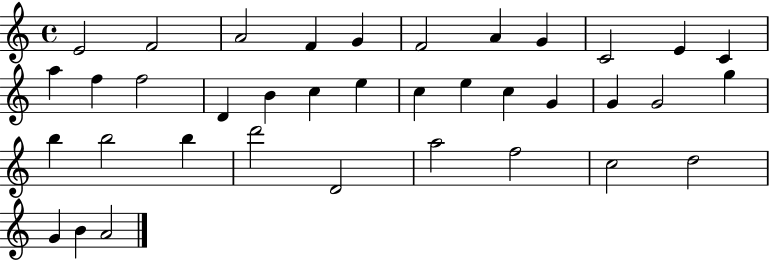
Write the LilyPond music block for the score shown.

{
  \clef treble
  \time 4/4
  \defaultTimeSignature
  \key c \major
  e'2 f'2 | a'2 f'4 g'4 | f'2 a'4 g'4 | c'2 e'4 c'4 | \break a''4 f''4 f''2 | d'4 b'4 c''4 e''4 | c''4 e''4 c''4 g'4 | g'4 g'2 g''4 | \break b''4 b''2 b''4 | d'''2 d'2 | a''2 f''2 | c''2 d''2 | \break g'4 b'4 a'2 | \bar "|."
}